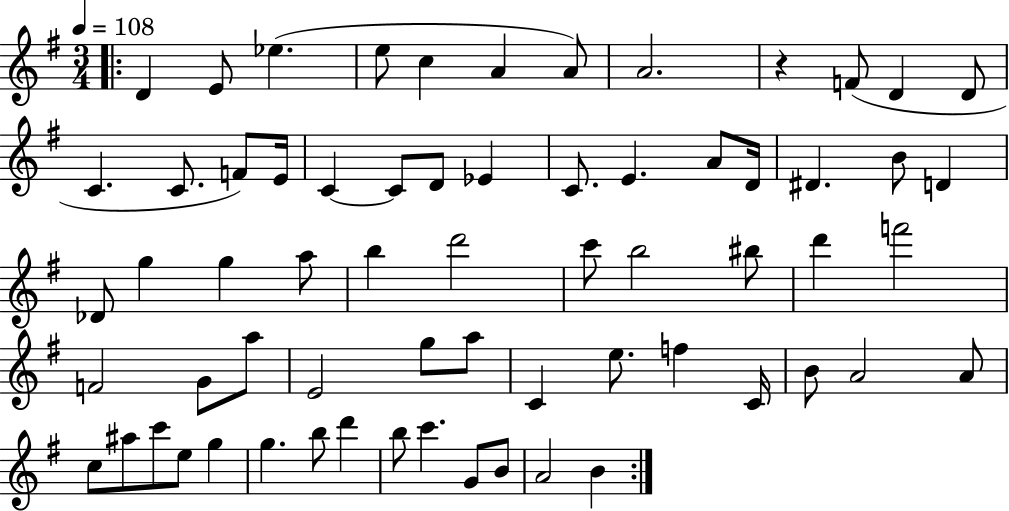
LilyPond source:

{
  \clef treble
  \numericTimeSignature
  \time 3/4
  \key g \major
  \tempo 4 = 108
  \repeat volta 2 { \bar ".|:" d'4 e'8 ees''4.( | e''8 c''4 a'4 a'8) | a'2. | r4 f'8( d'4 d'8 | \break c'4. c'8. f'8) e'16 | c'4~ c'8 d'8 ees'4 | c'8. e'4. a'8 d'16 | dis'4. b'8 d'4 | \break des'8 g''4 g''4 a''8 | b''4 d'''2 | c'''8 b''2 bis''8 | d'''4 f'''2 | \break f'2 g'8 a''8 | e'2 g''8 a''8 | c'4 e''8. f''4 c'16 | b'8 a'2 a'8 | \break c''8 ais''8 c'''8 e''8 g''4 | g''4. b''8 d'''4 | b''8 c'''4. g'8 b'8 | a'2 b'4 | \break }
}